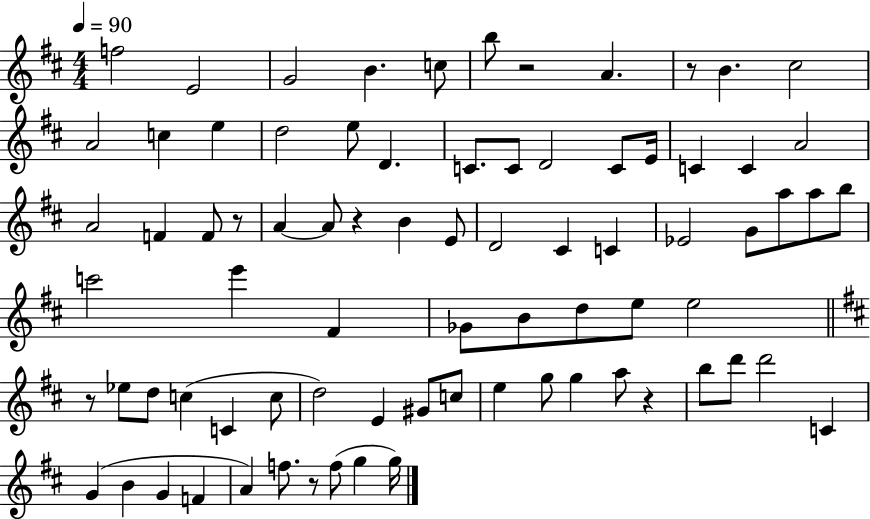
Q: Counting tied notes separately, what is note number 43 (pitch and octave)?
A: B4